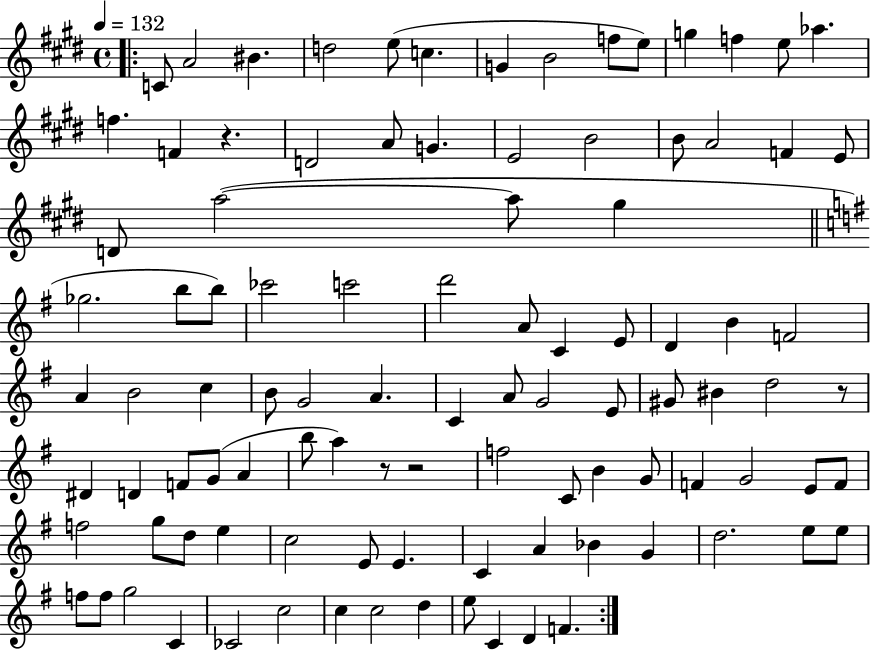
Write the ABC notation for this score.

X:1
T:
M:C
L:1/8
Q:1/4=132
K:E
|: =C A4 ^B3 | =d4 (e =c3 | =G2 B4 =f e) | =g2 =f2 e _a3 |
=f3 =F2 z3 | =D4 A =G3 | E4 B4 | B A4 =F2 E |
=D (a4- a g2 ||
K:G
_g6 b b) | _c'4 =c'4 | d'4 A C2 E | D2 B2 =F4 |
A2 B4 c2 | B G4 A3 | C2 A G4 E | ^G ^B2 d4 z |
^D2 =D2 =F (G A2 | b a2) z z4 | =f4 C B2 G | =F2 G4 E =F |
=f4 g d e2 | c4 E E3 | C2 A2 _B2 G2 | d6 e e |
=f =f g4 C2 | _C4 =c4 | c2 c4 d2 | e C2 D2 =F3 :|